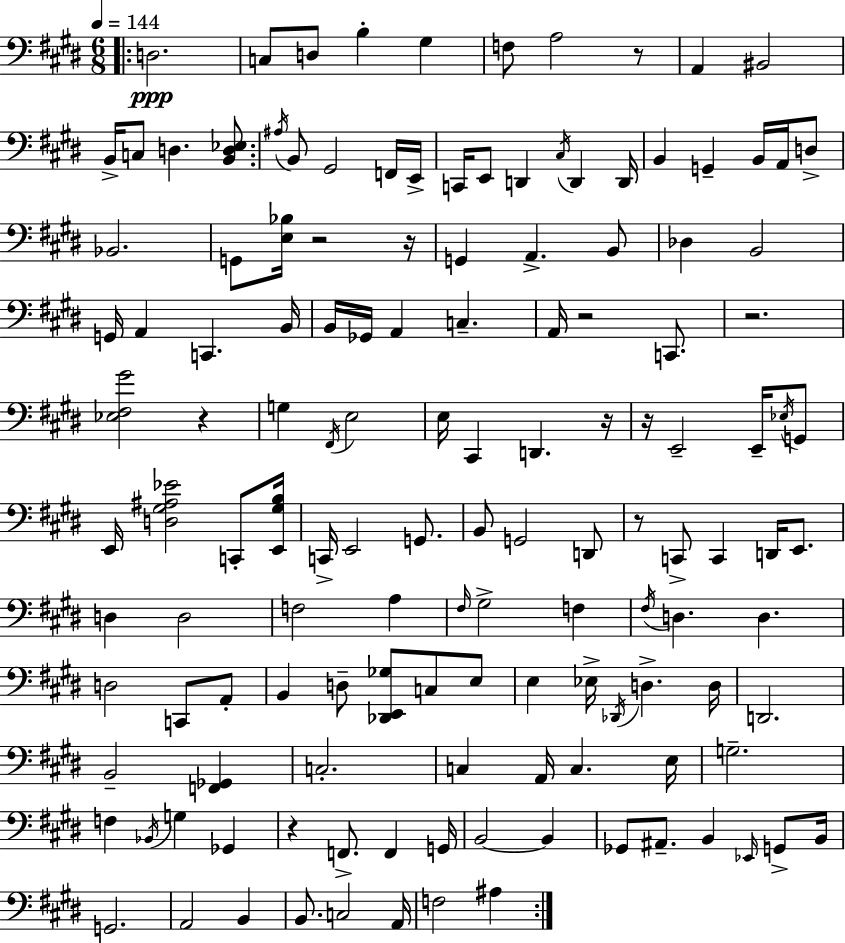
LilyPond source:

{
  \clef bass
  \numericTimeSignature
  \time 6/8
  \key e \major
  \tempo 4 = 144
  \repeat volta 2 { \bar ".|:" d2.\ppp | c8 d8 b4-. gis4 | f8 a2 r8 | a,4 bis,2 | \break b,16-> c8 d4. <b, d ees>8. | \acciaccatura { ais16 } b,8 gis,2 f,16 e,16-> | c,16 e,8 d,4 \acciaccatura { cis16 } d,4 d,16 | b,4 g,4-- b,16 a,16 d8-> | \break bes,2. | g,8 <e bes>16 r2 r16 | g,4 a,4.-> b,8 | des4 b,2 | \break g,16 a,4 c,4. b,16 | b,16 ges,16 a,4 c4.-- | a,16 r2 c,8. | r2. | \break <ees fis gis'>2 r4 | g4 \acciaccatura { fis,16 } e2 | e16 cis,4 d,4. r16 | r16 e,2-- e,16-- \acciaccatura { ees16 } g,8 | \break e,16 <d gis ais ees'>2 c,8-. <e, gis b>16 | c,16-> e,2 g,8. | b,8 g,2 d,8 | r8 c,8-> c,4 d,16 e,8. | \break d4 d2 | f2 a4 | \grace { fis16 } gis2-> f4 | \acciaccatura { fis16 } d4. d4. | \break d2 c,8 a,8-. | b,4 d8-- <des, e, ges>8 c8 e8 | e4 ees16-> \acciaccatura { des,16 } d4.-> d16 | d,2. | \break b,2-- <f, ges,>4 | c2.-. | c4 a,16 c4. e16 | g2.-- | \break f4 \acciaccatura { bes,16 } g4 ges,4 | r4 f,8.-> f,4 g,16 | b,2~ b,4 | ges,8 ais,8.-- b,4 \grace { ees,16 } g,8-> b,16 | \break g,2. | a,2 b,4 | b,8. c2 a,16 | f2 ais4 | \break }
}